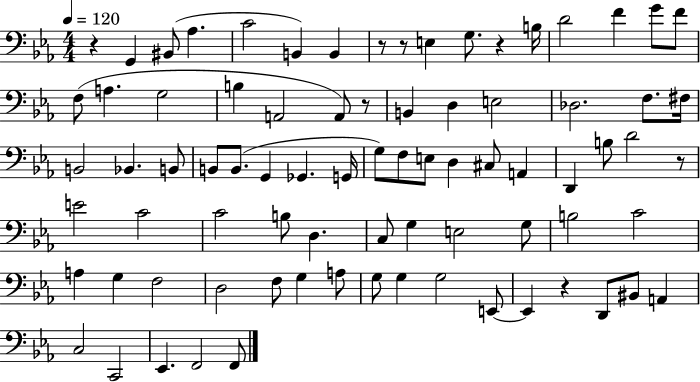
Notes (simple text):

R/q G2/q B#2/e Ab3/q. C4/h B2/q B2/q R/e R/e E3/q G3/e. R/q B3/s D4/h F4/q G4/e F4/e F3/e A3/q. G3/h B3/q A2/h A2/e R/e B2/q D3/q E3/h Db3/h. F3/e. F#3/s B2/h Bb2/q. B2/e B2/e B2/e. G2/q Gb2/q. G2/s G3/e F3/e E3/e D3/q C#3/e A2/q D2/q B3/e D4/h R/e E4/h C4/h C4/h B3/e D3/q. C3/e G3/q E3/h G3/e B3/h C4/h A3/q G3/q F3/h D3/h F3/e G3/q A3/e G3/e G3/q G3/h E2/e E2/q R/q D2/e B#2/e A2/q C3/h C2/h Eb2/q. F2/h F2/e